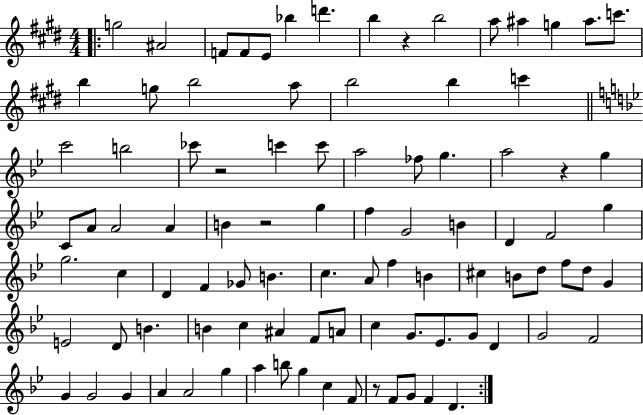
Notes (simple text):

G5/h A#4/h F4/e F4/e E4/e Bb5/q D6/q. B5/q R/q B5/h A5/e A#5/q G5/q A#5/e. C6/e. B5/q G5/e B5/h A5/e B5/h B5/q C6/q C6/h B5/h Cb6/e R/h C6/q C6/e A5/h Fb5/e G5/q. A5/h R/q G5/q C4/e A4/e A4/h A4/q B4/q R/h G5/q F5/q G4/h B4/q D4/q F4/h G5/q G5/h. C5/q D4/q F4/q Gb4/e B4/q. C5/q. A4/e F5/q B4/q C#5/q B4/e D5/e F5/e D5/e G4/q E4/h D4/e B4/q. B4/q C5/q A#4/q F4/e A4/e C5/q G4/e. Eb4/e. G4/e D4/q G4/h F4/h G4/q G4/h G4/q A4/q A4/h G5/q A5/q B5/e G5/q C5/q F4/e R/e F4/e G4/e F4/q D4/q.